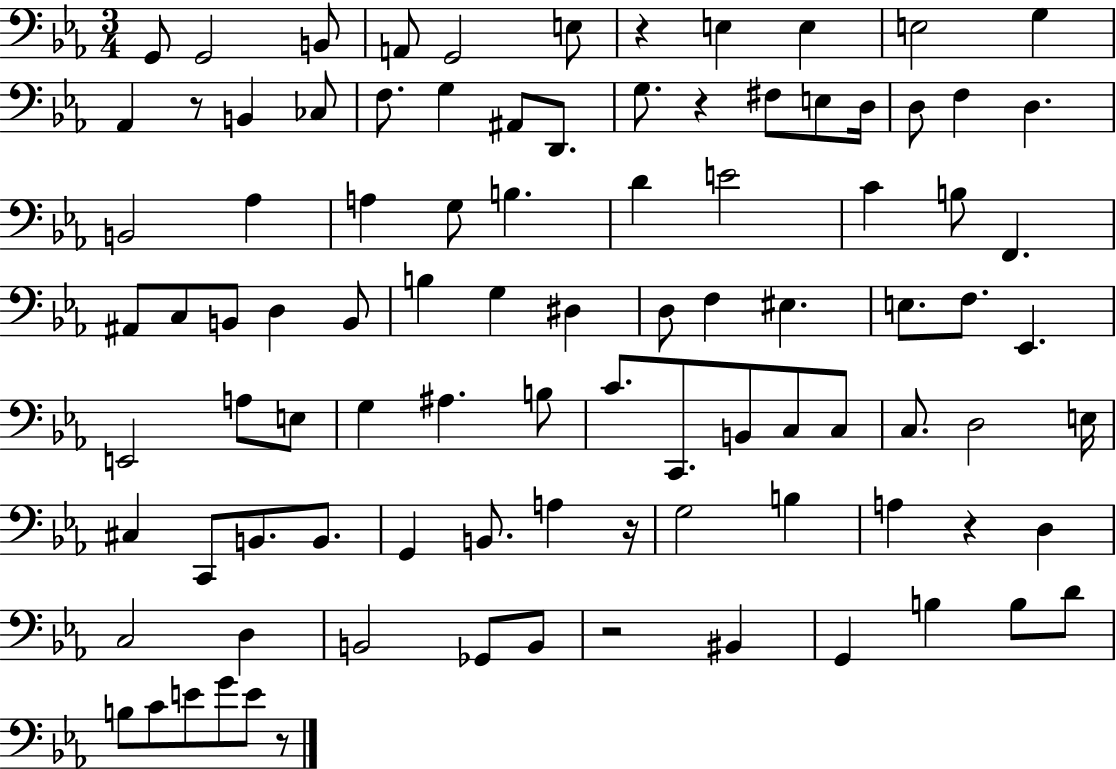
{
  \clef bass
  \numericTimeSignature
  \time 3/4
  \key ees \major
  g,8 g,2 b,8 | a,8 g,2 e8 | r4 e4 e4 | e2 g4 | \break aes,4 r8 b,4 ces8 | f8. g4 ais,8 d,8. | g8. r4 fis8 e8 d16 | d8 f4 d4. | \break b,2 aes4 | a4 g8 b4. | d'4 e'2 | c'4 b8 f,4. | \break ais,8 c8 b,8 d4 b,8 | b4 g4 dis4 | d8 f4 eis4. | e8. f8. ees,4. | \break e,2 a8 e8 | g4 ais4. b8 | c'8. c,8. b,8 c8 c8 | c8. d2 e16 | \break cis4 c,8 b,8. b,8. | g,4 b,8. a4 r16 | g2 b4 | a4 r4 d4 | \break c2 d4 | b,2 ges,8 b,8 | r2 bis,4 | g,4 b4 b8 d'8 | \break b8 c'8 e'8 g'8 e'8 r8 | \bar "|."
}